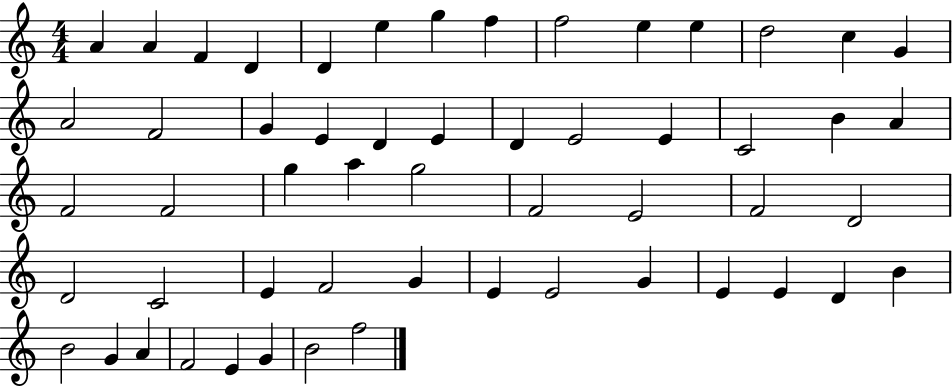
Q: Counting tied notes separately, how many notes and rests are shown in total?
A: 55